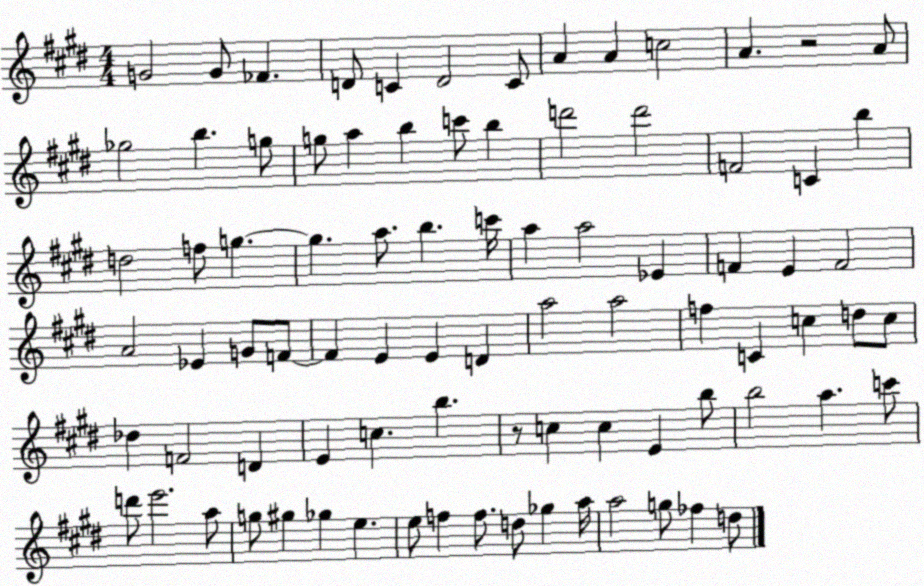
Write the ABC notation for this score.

X:1
T:
M:4/4
L:1/8
K:E
=G4 =G _F3 | =D =C2 =D4 =C | A2 A2 =c4 | A3 z4 A |
_g4 b3 =g | =g a2 b2 =c' b2 | =d'4 =d'4 | =F4 =C2 b2 |
=d4 =f =g3- | =g3 a3/2 b3 =c'/2 | a2 a4 _E2 | =F2 E2 =F4 |
A4 _E2 =G =F- | =F2 E2 E2 =D2 | a4 a4 | =f2 =C2 =c2 =d =c |
_d2 =F4 =D2 | E2 =c3 b3 | z =c2 =c2 E2 b | b4 a3 =c' |
=d' e'6 a | =g ^g2 _g2 e3 | e =f2 =f3/2 =d _g2 a/2 | a4 =g _f2 =d |]